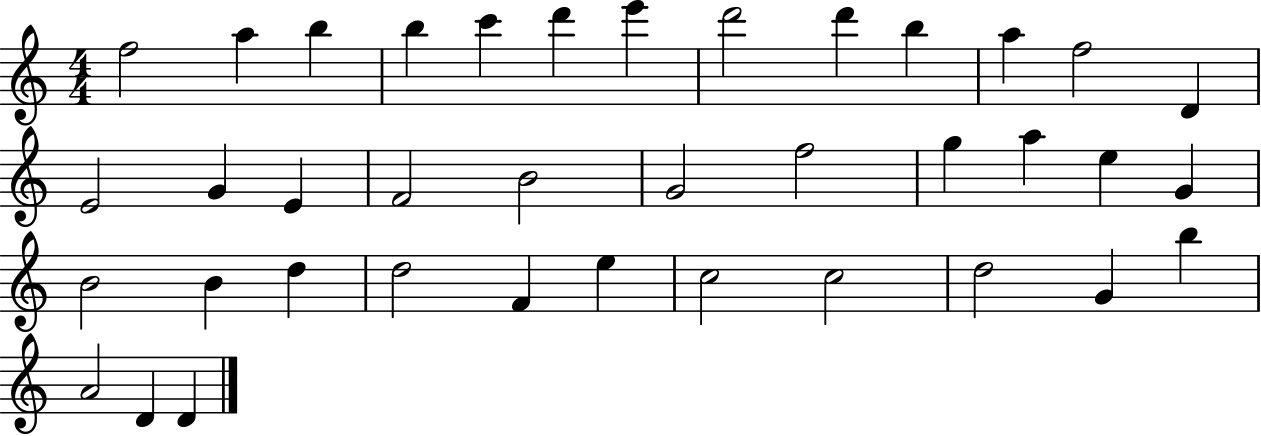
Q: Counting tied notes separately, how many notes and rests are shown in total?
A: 38